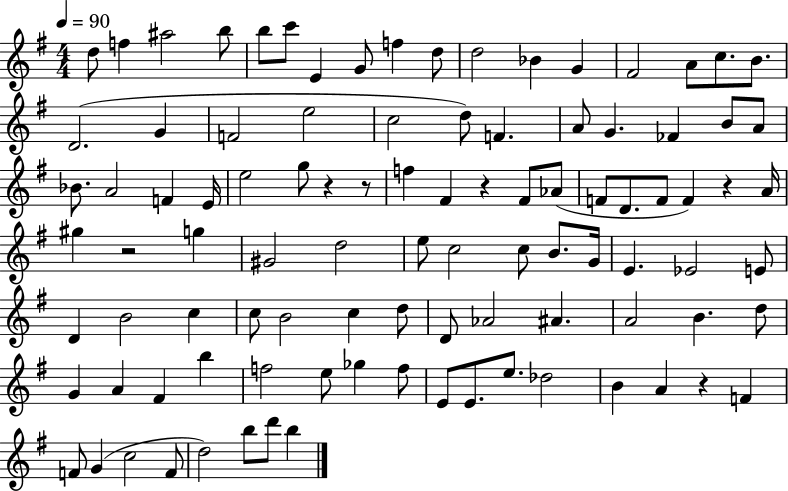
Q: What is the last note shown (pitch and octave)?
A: B5